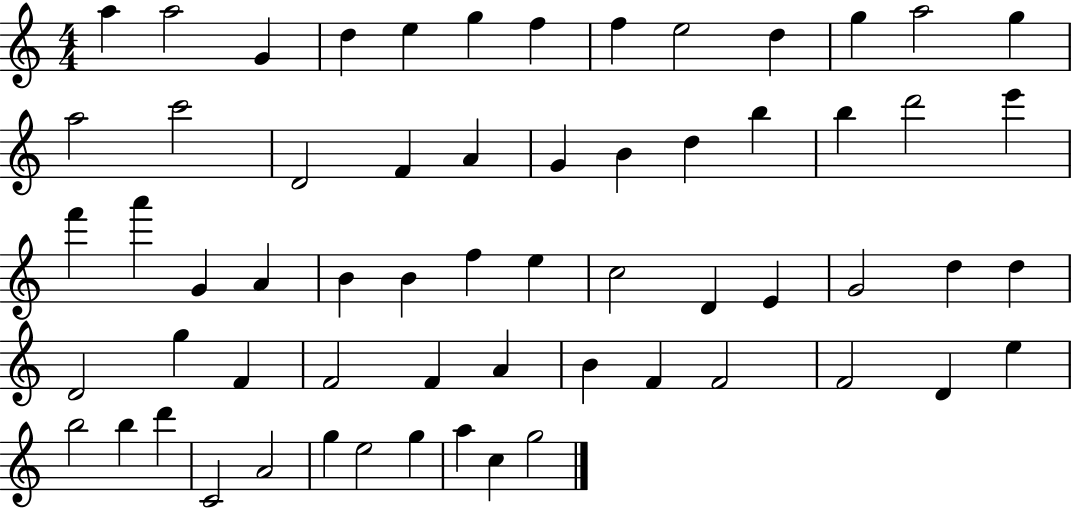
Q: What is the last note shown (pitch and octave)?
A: G5